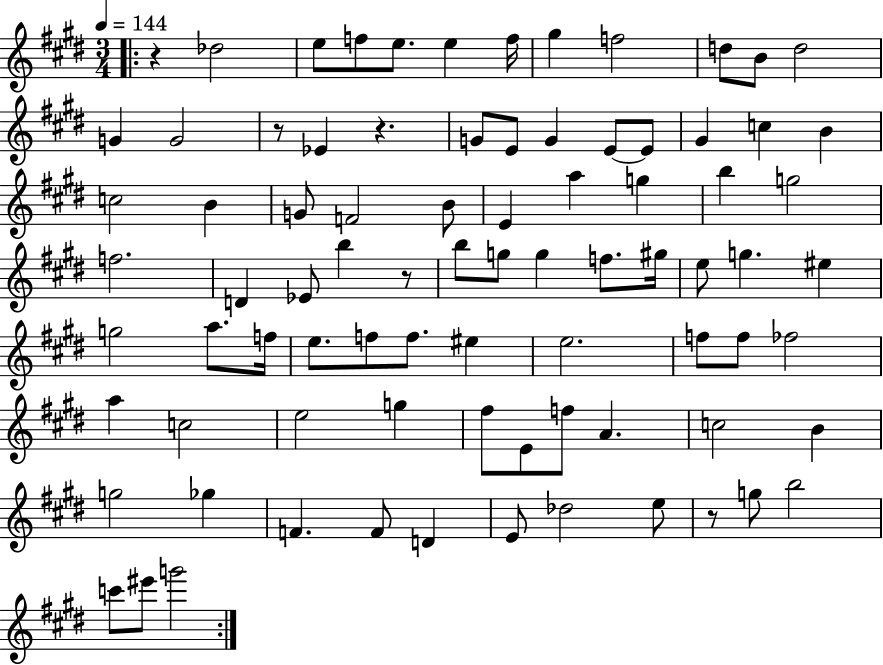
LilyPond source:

{
  \clef treble
  \numericTimeSignature
  \time 3/4
  \key e \major
  \tempo 4 = 144
  \repeat volta 2 { \bar ".|:" r4 des''2 | e''8 f''8 e''8. e''4 f''16 | gis''4 f''2 | d''8 b'8 d''2 | \break g'4 g'2 | r8 ees'4 r4. | g'8 e'8 g'4 e'8~ e'8 | gis'4 c''4 b'4 | \break c''2 b'4 | g'8 f'2 b'8 | e'4 a''4 g''4 | b''4 g''2 | \break f''2. | d'4 ees'8 b''4 r8 | b''8 g''8 g''4 f''8. gis''16 | e''8 g''4. eis''4 | \break g''2 a''8. f''16 | e''8. f''8 f''8. eis''4 | e''2. | f''8 f''8 fes''2 | \break a''4 c''2 | e''2 g''4 | fis''8 e'8 f''8 a'4. | c''2 b'4 | \break g''2 ges''4 | f'4. f'8 d'4 | e'8 des''2 e''8 | r8 g''8 b''2 | \break c'''8 eis'''8 g'''2 | }
}